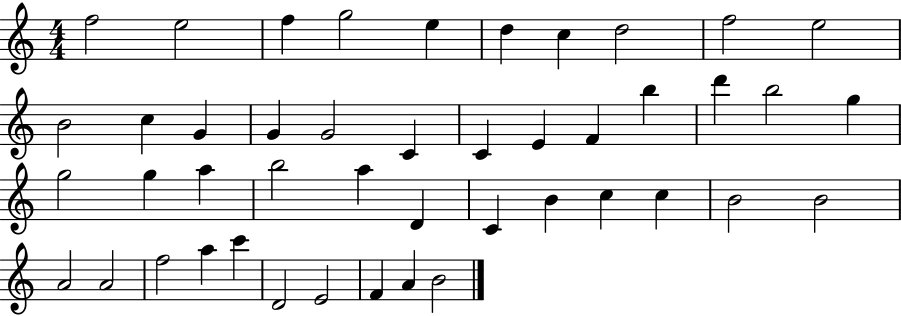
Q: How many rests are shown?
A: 0